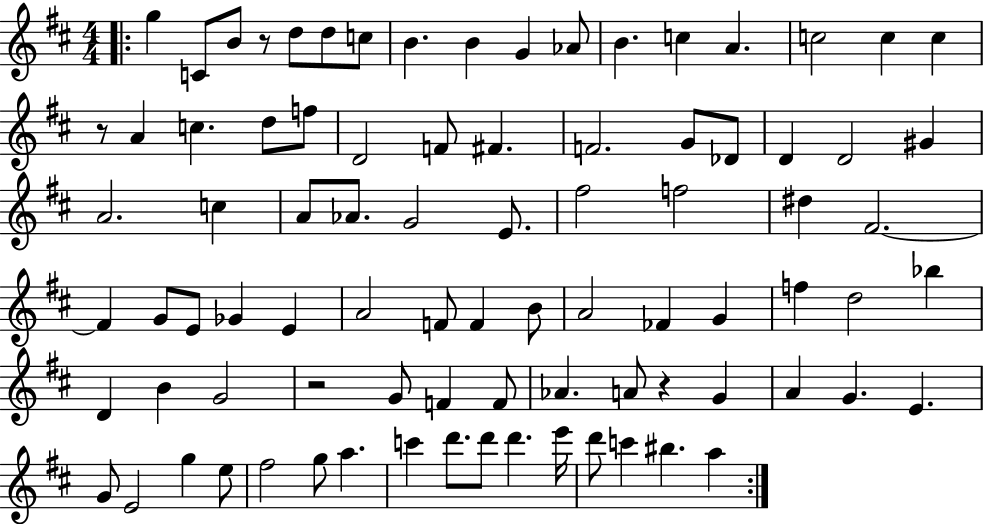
{
  \clef treble
  \numericTimeSignature
  \time 4/4
  \key d \major
  \repeat volta 2 { \bar ".|:" g''4 c'8 b'8 r8 d''8 d''8 c''8 | b'4. b'4 g'4 aes'8 | b'4. c''4 a'4. | c''2 c''4 c''4 | \break r8 a'4 c''4. d''8 f''8 | d'2 f'8 fis'4. | f'2. g'8 des'8 | d'4 d'2 gis'4 | \break a'2. c''4 | a'8 aes'8. g'2 e'8. | fis''2 f''2 | dis''4 fis'2.~ | \break fis'4 g'8 e'8 ges'4 e'4 | a'2 f'8 f'4 b'8 | a'2 fes'4 g'4 | f''4 d''2 bes''4 | \break d'4 b'4 g'2 | r2 g'8 f'4 f'8 | aes'4. a'8 r4 g'4 | a'4 g'4. e'4. | \break g'8 e'2 g''4 e''8 | fis''2 g''8 a''4. | c'''4 d'''8. d'''8 d'''4. e'''16 | d'''8 c'''4 bis''4. a''4 | \break }
}